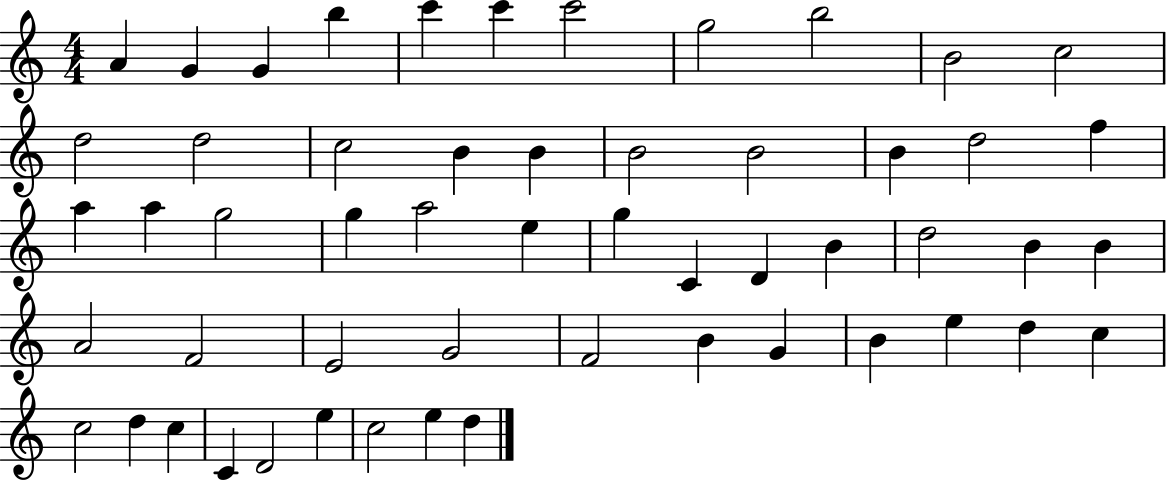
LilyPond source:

{
  \clef treble
  \numericTimeSignature
  \time 4/4
  \key c \major
  a'4 g'4 g'4 b''4 | c'''4 c'''4 c'''2 | g''2 b''2 | b'2 c''2 | \break d''2 d''2 | c''2 b'4 b'4 | b'2 b'2 | b'4 d''2 f''4 | \break a''4 a''4 g''2 | g''4 a''2 e''4 | g''4 c'4 d'4 b'4 | d''2 b'4 b'4 | \break a'2 f'2 | e'2 g'2 | f'2 b'4 g'4 | b'4 e''4 d''4 c''4 | \break c''2 d''4 c''4 | c'4 d'2 e''4 | c''2 e''4 d''4 | \bar "|."
}